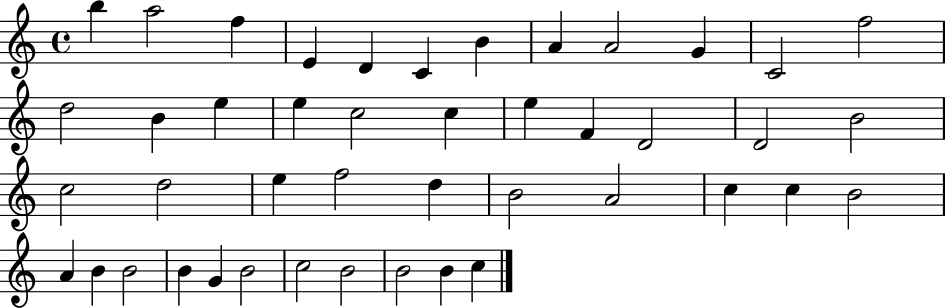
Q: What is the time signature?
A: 4/4